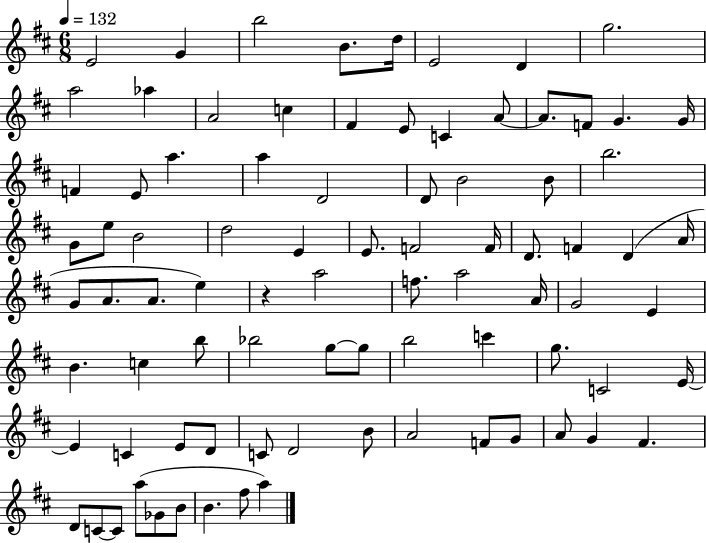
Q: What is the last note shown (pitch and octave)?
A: A5